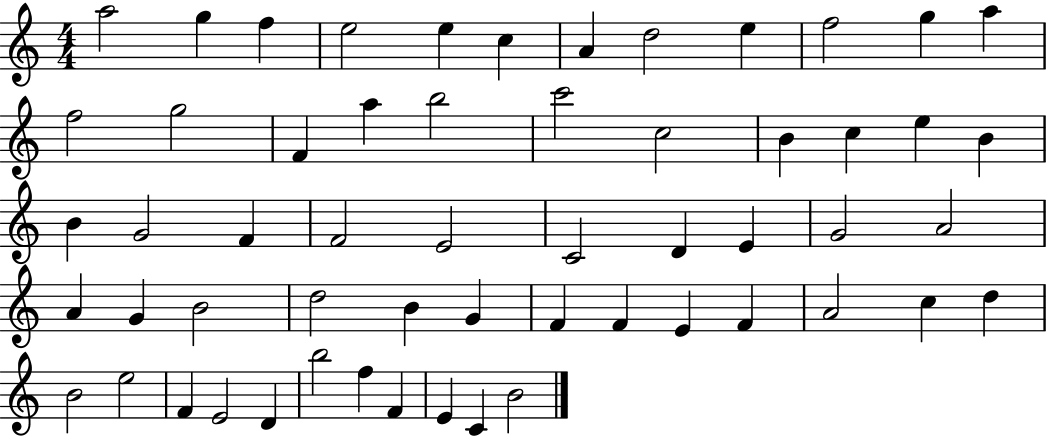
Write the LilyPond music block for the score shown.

{
  \clef treble
  \numericTimeSignature
  \time 4/4
  \key c \major
  a''2 g''4 f''4 | e''2 e''4 c''4 | a'4 d''2 e''4 | f''2 g''4 a''4 | \break f''2 g''2 | f'4 a''4 b''2 | c'''2 c''2 | b'4 c''4 e''4 b'4 | \break b'4 g'2 f'4 | f'2 e'2 | c'2 d'4 e'4 | g'2 a'2 | \break a'4 g'4 b'2 | d''2 b'4 g'4 | f'4 f'4 e'4 f'4 | a'2 c''4 d''4 | \break b'2 e''2 | f'4 e'2 d'4 | b''2 f''4 f'4 | e'4 c'4 b'2 | \break \bar "|."
}